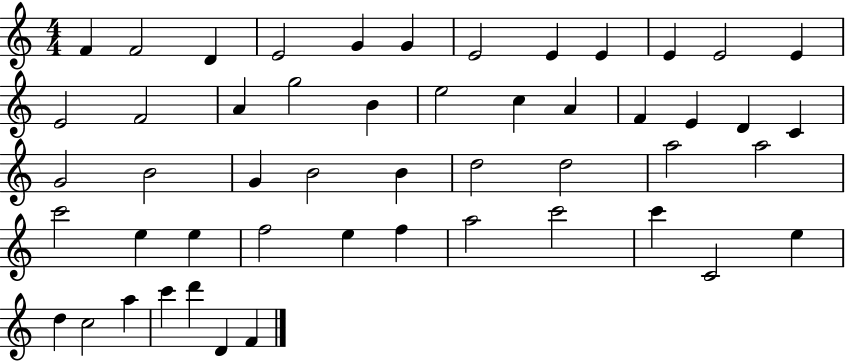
X:1
T:
M:4/4
L:1/8
K:C
F2 F4 D2 | E4 G2 G2 | E4 E2 E2 | E2 E4 E2 |
E4 F4 | A2 g4 B2 | e4 c2 A2 | F2 E2 D2 C2 |
G4 B4 | G2 B4 B2 | d4 d4 | a4 a4 |
c'4 e2 e2 | f4 e2 f2 | a4 c'4 | c'2 C4 e2 |
d2 c4 a2 | c'2 d'2 D2 F2 |]